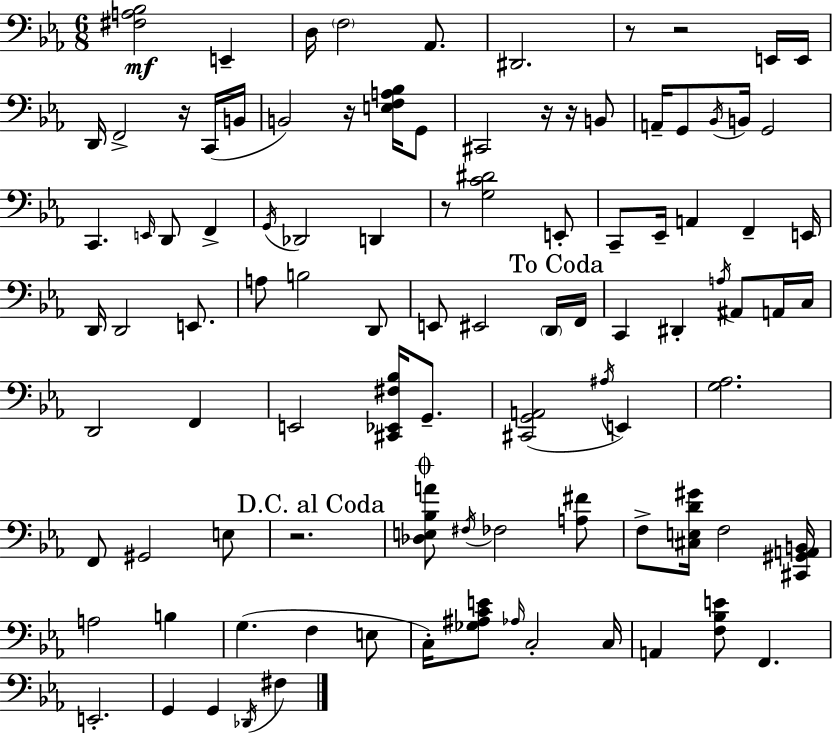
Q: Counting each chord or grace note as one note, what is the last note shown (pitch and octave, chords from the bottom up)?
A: F#3